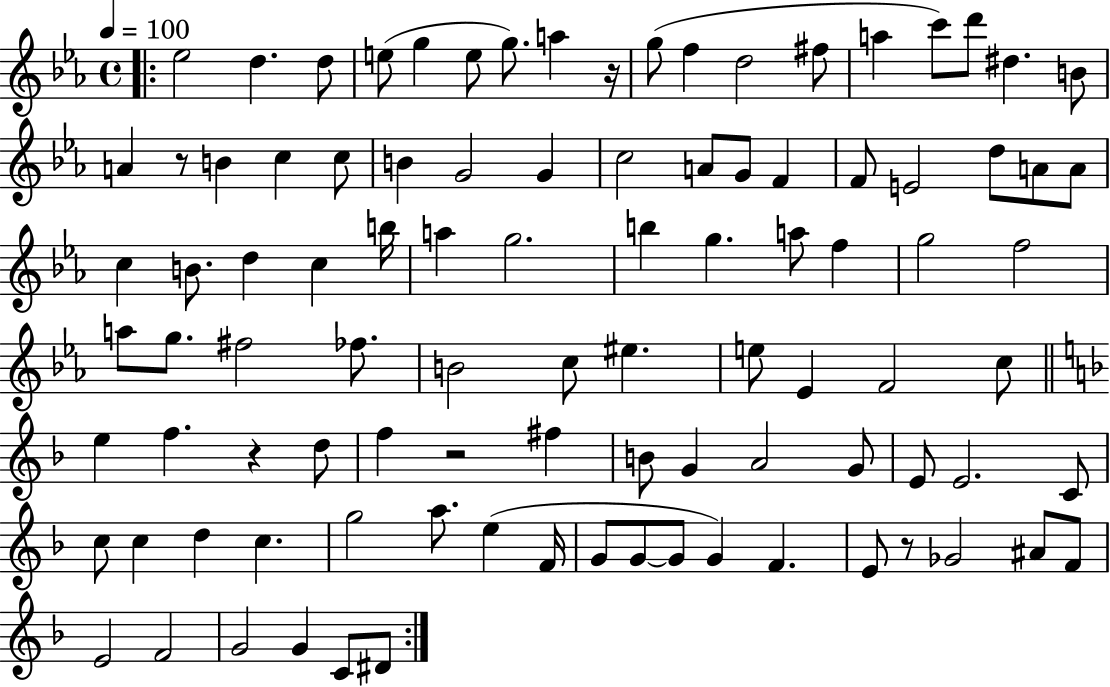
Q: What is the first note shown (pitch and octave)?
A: Eb5